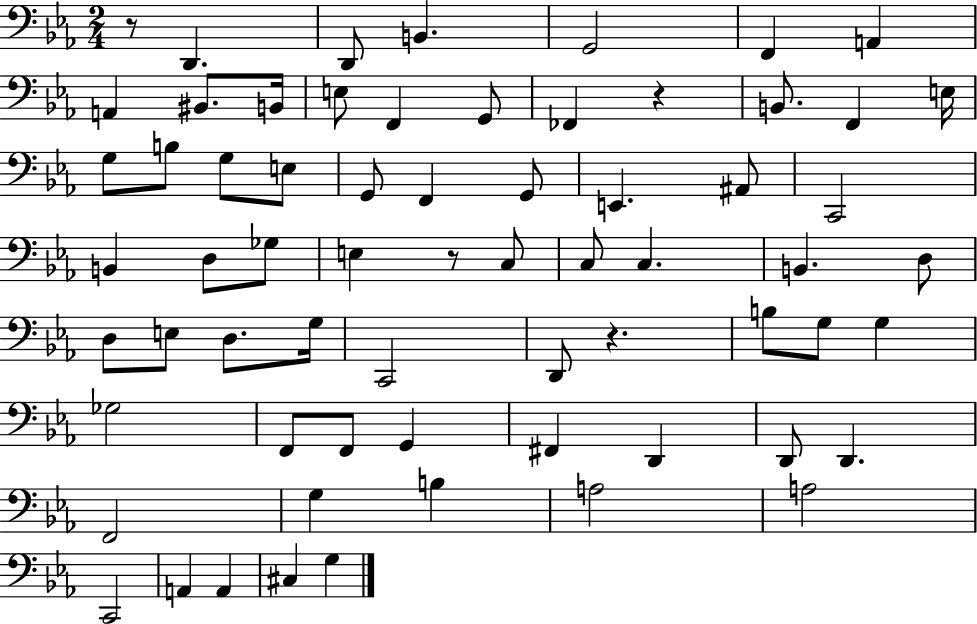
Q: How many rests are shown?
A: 4